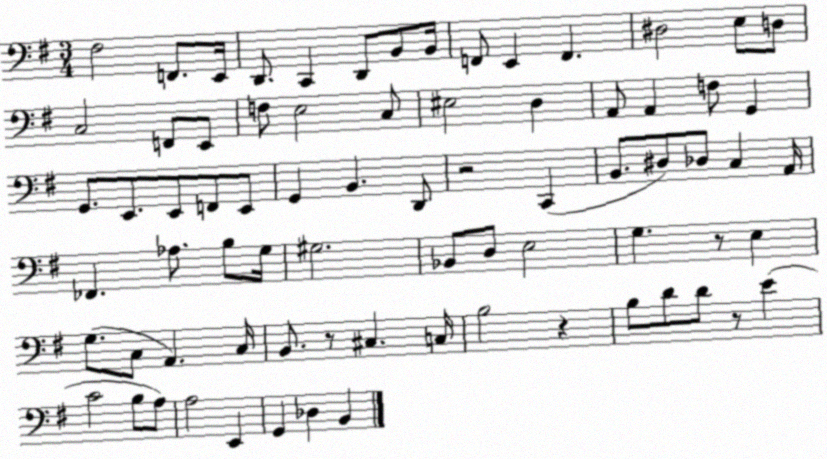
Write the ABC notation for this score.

X:1
T:
M:3/4
L:1/8
K:G clef=bass
F,4 =F,,3/2 E,,/2 | D,,3/2 C,,2 D,, B,, B,,/2 | =F,, E,,2 =F,,3 | ^D,4 E, =D, |
C,4 =F,, E,, | =F, E,4 C, | ^E,4 D,2 | A,, A,,2 =F, G,,2 |
G,,3/2 E,,3/2 E,, =F,, E,, | G,,2 B,,3 D,, | z4 (C,,2 | B,,3/2 ^D,) _D, C,2 A,,/2 |
_F,,3 _A,3/2 B, G,/2 | ^G,6 | _B,, D, E,4 | G,3 z E,2 |
(G,3/2 C, A,,3) C,/2 | B,,3/2 z ^C,3 =C,/2 | B,4 z2 | B, D D z (E2 |
C4 B, A,) | A,4 E,,2 | G,,2 _D,2 B,,2 |]